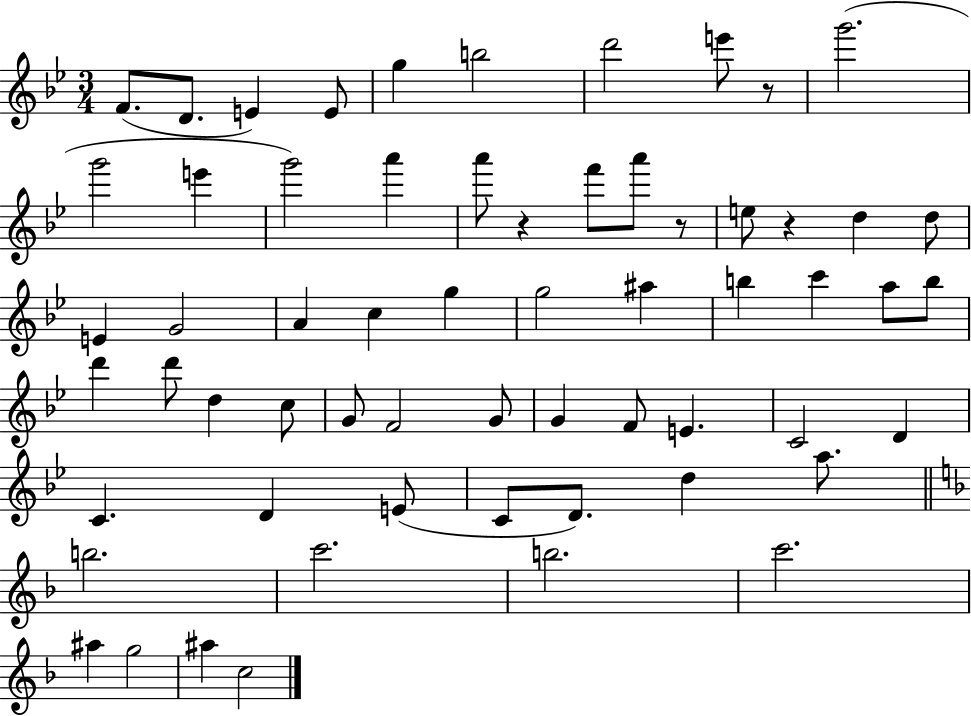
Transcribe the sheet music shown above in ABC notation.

X:1
T:
M:3/4
L:1/8
K:Bb
(F3/2 D3/2 =E2) =E | g2 =b4 | d'4 =e' z | (g'6 |
g'4 =e'2 | g'4) a'2 | a' z2 f' a' z | =e z2 d2 d |
=E2 G4 | A2 c2 g2 | g4 ^a2 | =b2 c'2 a =b |
d'2 d' d2 c | G F4 G | G2 F =E3 | C4 D2 |
C3 D2 (=E | C D3/2) d2 a3/2 ||
K:F
=b6 | c'6 | =b6 | c'6 |
^a2 g4 | ^a2 c4 |]